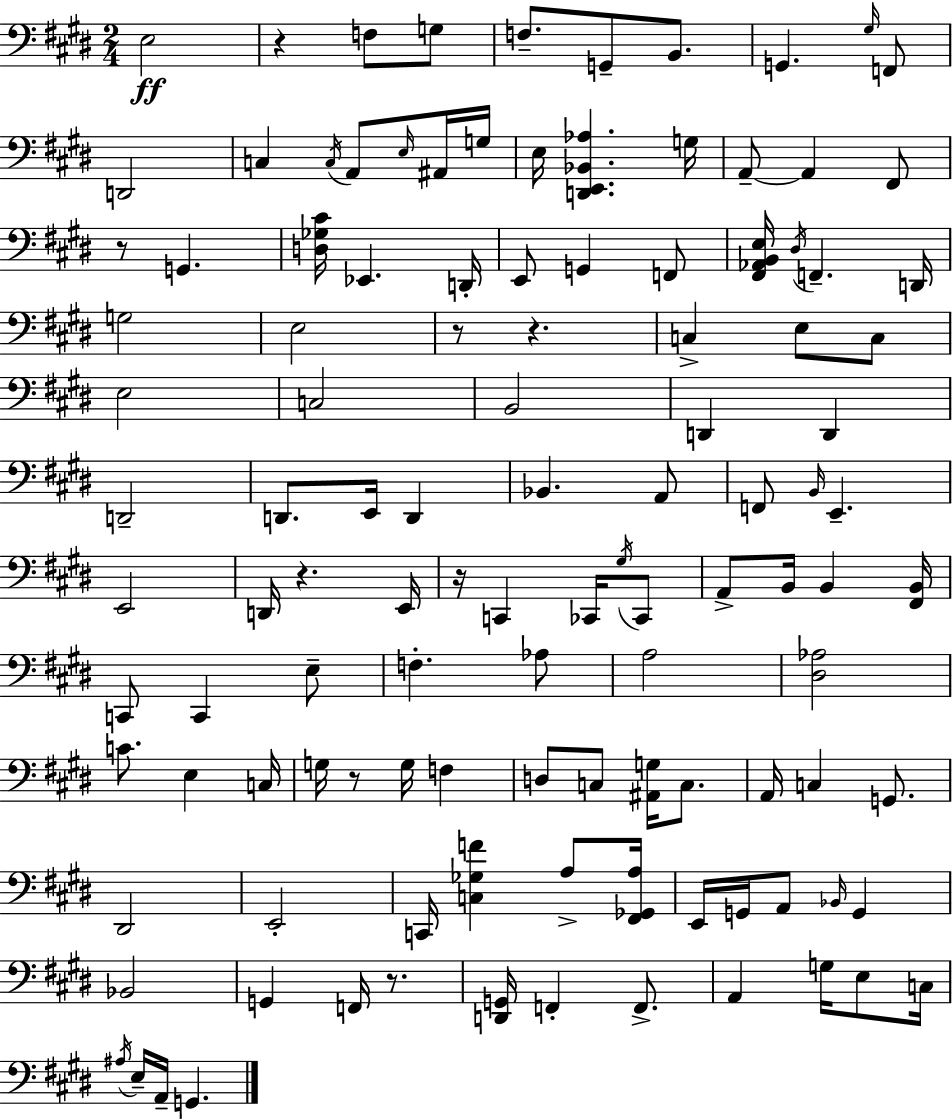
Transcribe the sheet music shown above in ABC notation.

X:1
T:
M:2/4
L:1/8
K:E clef=bass
!ff!E,4 | z2 =F, =G, | !tenuto!=F,3/2 !tenuto!=G,, B,,3/2 | =G,,3 {^G,/2} =F,, |
=D,,4 | =C,2 {/=C,/2} A,, {E,/2} ^A,,/2 =G,/2 | E,/2 [=D,,E,,_B,,_A,]3 =G,/2 | !tenuto!A,,- A,,2 F,, |
z =G,,3 | [=D,_G,C]/2 _E,,3 .=D,,/2 | E,, =G,,2 =F,, | [F,,_A,,B,,E,]/2 {/D,/2} !tenuto!=F,,3 =D,,/2 |
=G,4 | E,4 | z z3 | !accent!=C,2 E, =C, |
E,4 | =C,4 | B,,4 | =D,,2 =D,,2 |
!tenuto!=D,,4 | =D,,3/2 E,,/2 =D,,2 | _B,,3 A,, | =F,, {B,,/2} !tenuto!E,,3 |
E,,4 | =D,,/2 z3 E,,/2 | z/2 =C,,2 _C,,/2 {/G,/2} _C,, | !accent!A,, B,,/2 B,,2 [F,,B,,]/2 |
=C,, =C,,2 !tenuto!E, | .=F,3 _A, | A,4 | [D,_A,]4 |
=C3/2 E,2 =C,/2 | =G,/2 z =G,/2 =F,2 | =D, =C, [^A,,=G,]/2 =C,3/2 | A,,/2 =C,2 =G,,3/2 |
D,,4 | .E,,4 | =C,,/2 [=C,_G,=F]2 !accent!A, [^F,,_G,,A,]/2 | E,,/2 =G,,/2 A,, {_B,,/2} =G,,2 |
_B,,4 | =G,,2 =F,,/2 z3/2 | [=D,,=G,,]/2 .=F,,2 !accent!=F,,3/2 | A,,2 =G,/2 E, =C,/2 |
{/^A,/2} !tenuto!E,/2 !tenuto!=A,,/2 =G,,3 |]